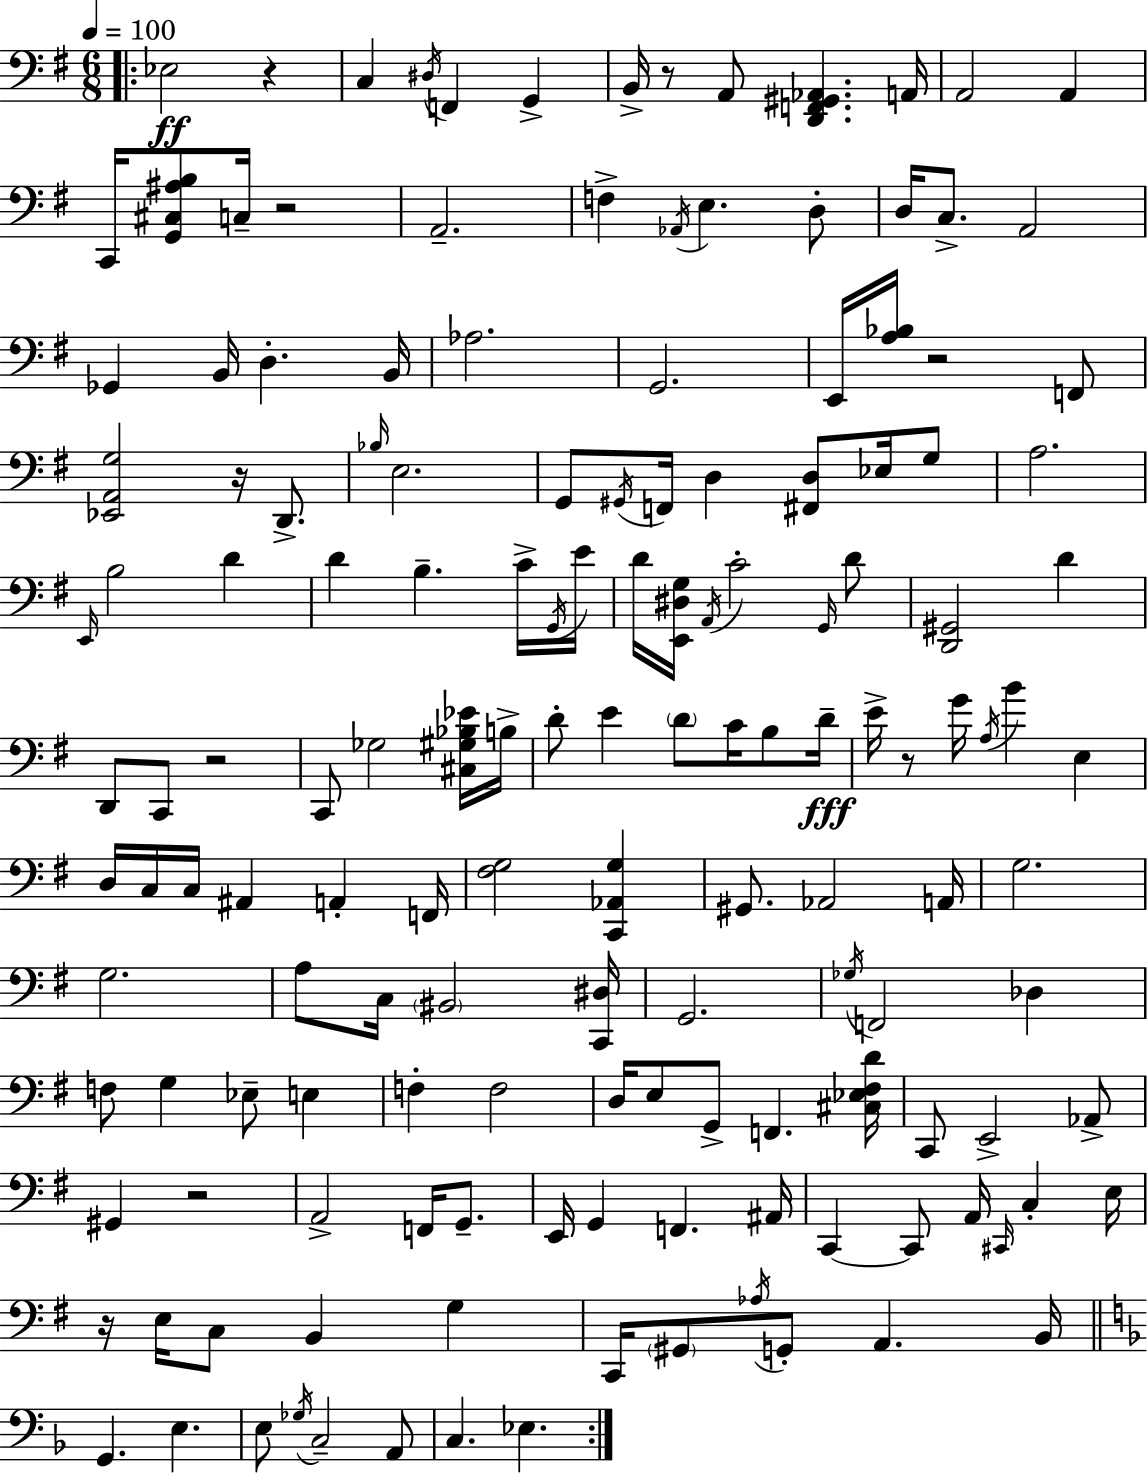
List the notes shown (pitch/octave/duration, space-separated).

Eb3/h R/q C3/q {D#3/s} F2/q G2/q B2/s R/e A2/e [D2,F2,G#2,Ab2]/q. A2/s A2/h A2/q C2/s [G2,C#3,A#3,B3]/e C3/s R/h A2/h. F3/q {Ab2/s} E3/q. D3/e D3/s C3/e. A2/h Gb2/q B2/s D3/q. B2/s Ab3/h. G2/h. E2/s [A3,Bb3]/s R/h F2/e [Eb2,A2,G3]/h R/s D2/e. {Bb3/s} E3/h. G2/e {G#2/s} F2/s D3/q [F#2,D3]/e Eb3/s G3/e A3/h. {E2/s} B3/h D4/q D4/q B3/q. C4/s {G2/s} E4/s D4/s [E2,D#3,G3]/s {A2/s} C4/h {G2/s} D4/e [D2,G#2]/h D4/q D2/e C2/e R/h C2/e Gb3/h [C#3,G#3,Bb3,Eb4]/s B3/s D4/e E4/q D4/e C4/s B3/e D4/s E4/s R/e G4/s {A3/s} B4/q E3/q D3/s C3/s C3/s A#2/q A2/q F2/s [F#3,G3]/h [C2,Ab2,G3]/q G#2/e. Ab2/h A2/s G3/h. G3/h. A3/e C3/s B#2/h [C2,D#3]/s G2/h. {Gb3/s} F2/h Db3/q F3/e G3/q Eb3/e E3/q F3/q F3/h D3/s E3/e G2/e F2/q. [C#3,Eb3,F#3,D4]/s C2/e E2/h Ab2/e G#2/q R/h A2/h F2/s G2/e. E2/s G2/q F2/q. A#2/s C2/q C2/e A2/s {C#2/s} C3/q E3/s R/s E3/s C3/e B2/q G3/q C2/s G#2/e {Ab3/s} G2/e A2/q. B2/s G2/q. E3/q. E3/e {Gb3/s} C3/h A2/e C3/q. Eb3/q.